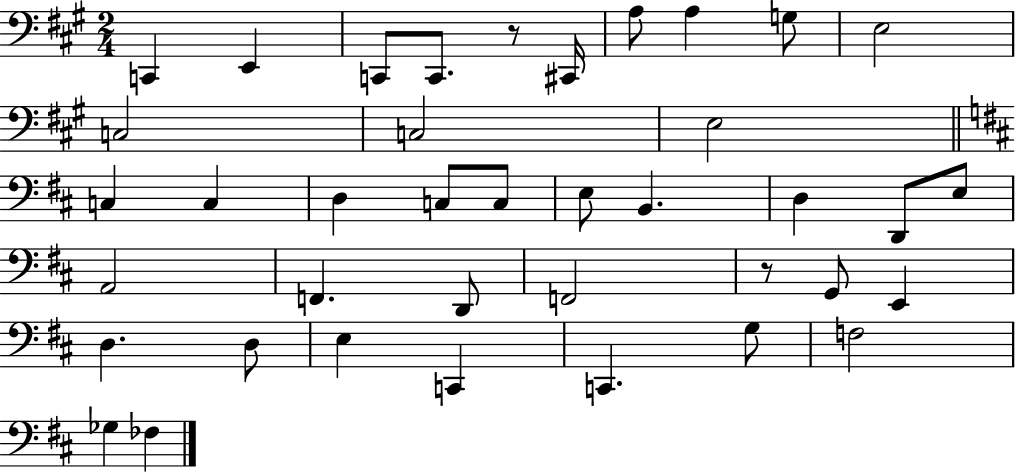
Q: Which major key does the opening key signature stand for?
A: A major